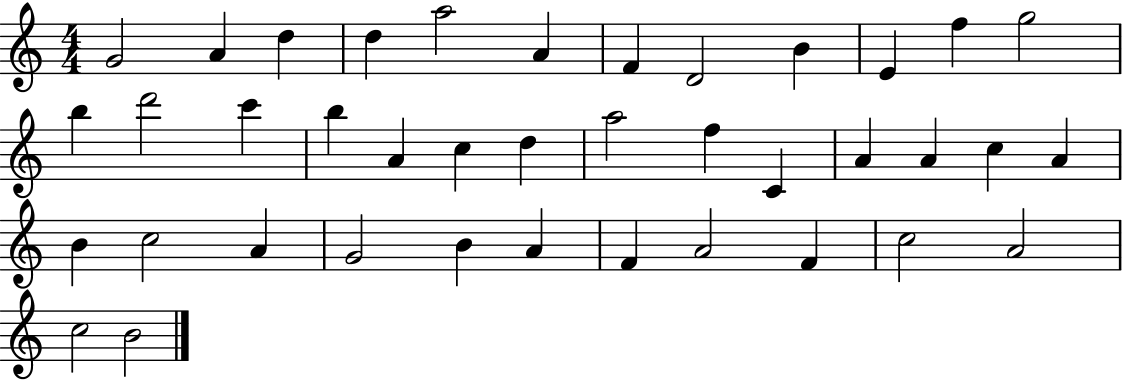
{
  \clef treble
  \numericTimeSignature
  \time 4/4
  \key c \major
  g'2 a'4 d''4 | d''4 a''2 a'4 | f'4 d'2 b'4 | e'4 f''4 g''2 | \break b''4 d'''2 c'''4 | b''4 a'4 c''4 d''4 | a''2 f''4 c'4 | a'4 a'4 c''4 a'4 | \break b'4 c''2 a'4 | g'2 b'4 a'4 | f'4 a'2 f'4 | c''2 a'2 | \break c''2 b'2 | \bar "|."
}